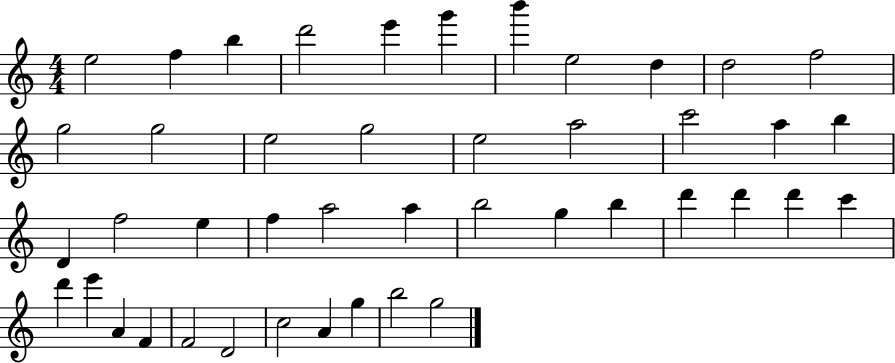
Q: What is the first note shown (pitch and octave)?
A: E5